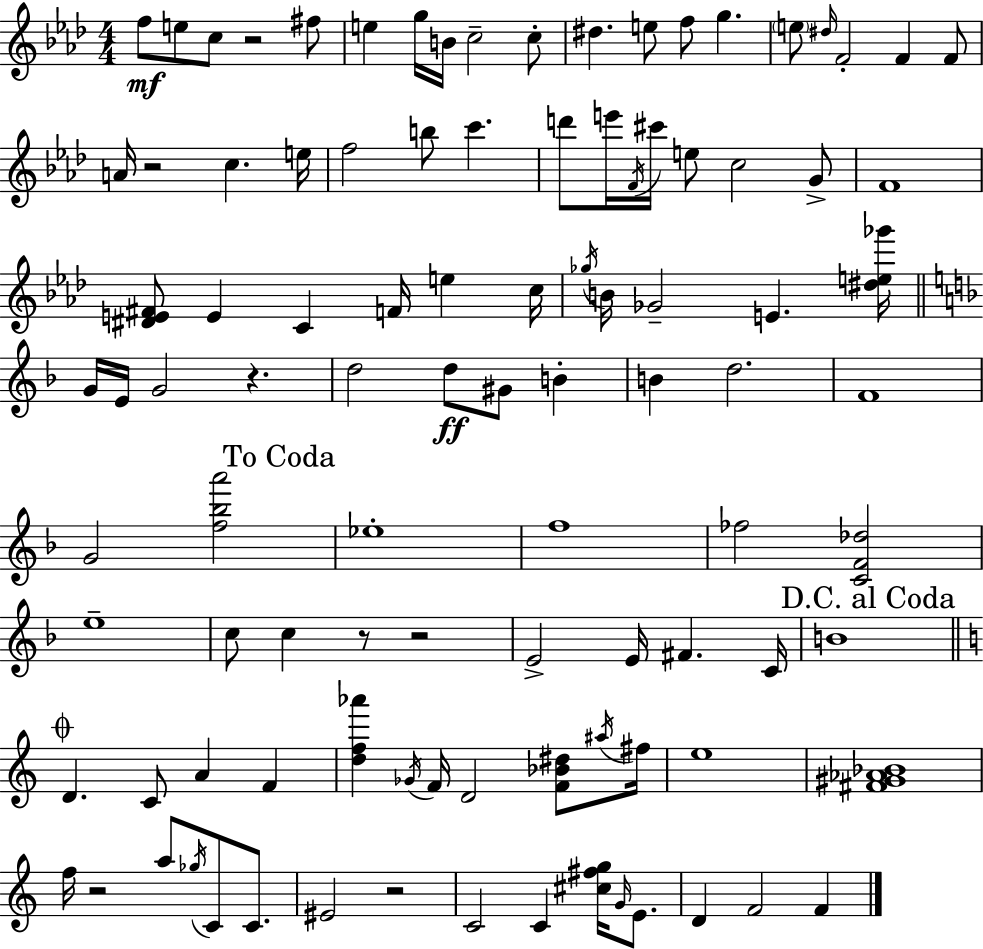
{
  \clef treble
  \numericTimeSignature
  \time 4/4
  \key aes \major
  f''8\mf e''8 c''8 r2 fis''8 | e''4 g''16 b'16 c''2-- c''8-. | dis''4. e''8 f''8 g''4. | \parenthesize e''8 \grace { dis''16 } f'2-. f'4 f'8 | \break a'16 r2 c''4. e''16 | f''2 b''8 c'''4. | d'''8 e'''16 \acciaccatura { f'16 } cis'''16 e''8 c''2 g'8-> | f'1 | \break <dis' e' fis'>8 e'4 c'4 f'16 e''4 c''16 | \acciaccatura { ges''16 } b'16 ges'2-- e'4. <dis'' e'' ges'''>16 | \bar "||" \break \key f \major g'16 e'16 g'2 r4. | d''2 d''8\ff gis'8 b'4-. | b'4 d''2. | f'1 | \break g'2 <f'' bes'' a'''>2 | \once \override Score.RehearsalMark.break-visibility = #begin-of-line-invisible \once \override Score.RehearsalMark.self-alignment-X = #RIGHT \mark "To Coda" ees''1-. | f''1 | fes''2 <c' f' des''>2 | \break e''1-- | c''8 c''4 r8 r2 | e'2-> e'16 fis'4. c'16 | b'1 | \break \once \override Score.RehearsalMark.break-visibility = #begin-of-line-invisible \once \override Score.RehearsalMark.self-alignment-X = #RIGHT \mark "D.C. al Coda" \bar "||" \break \key c \major <>^\markup { \musicglyph "scripts.coda" } d'4. c'8 a'4 f'4 | <d'' f'' aes'''>4 \acciaccatura { ges'16 } f'16 d'2 <f' bes' dis''>8 \acciaccatura { ais''16 } fis''16 | e''1 | <fis' gis' aes' bes'>1 | \break f''16 r2 a''8 \acciaccatura { ges''16 } c'8 c'8. | eis'2 r2 | c'2 c'4 <cis'' fis'' g''>16 \grace { g'16 } e'8. | d'4 f'2 f'4 | \break \bar "|."
}